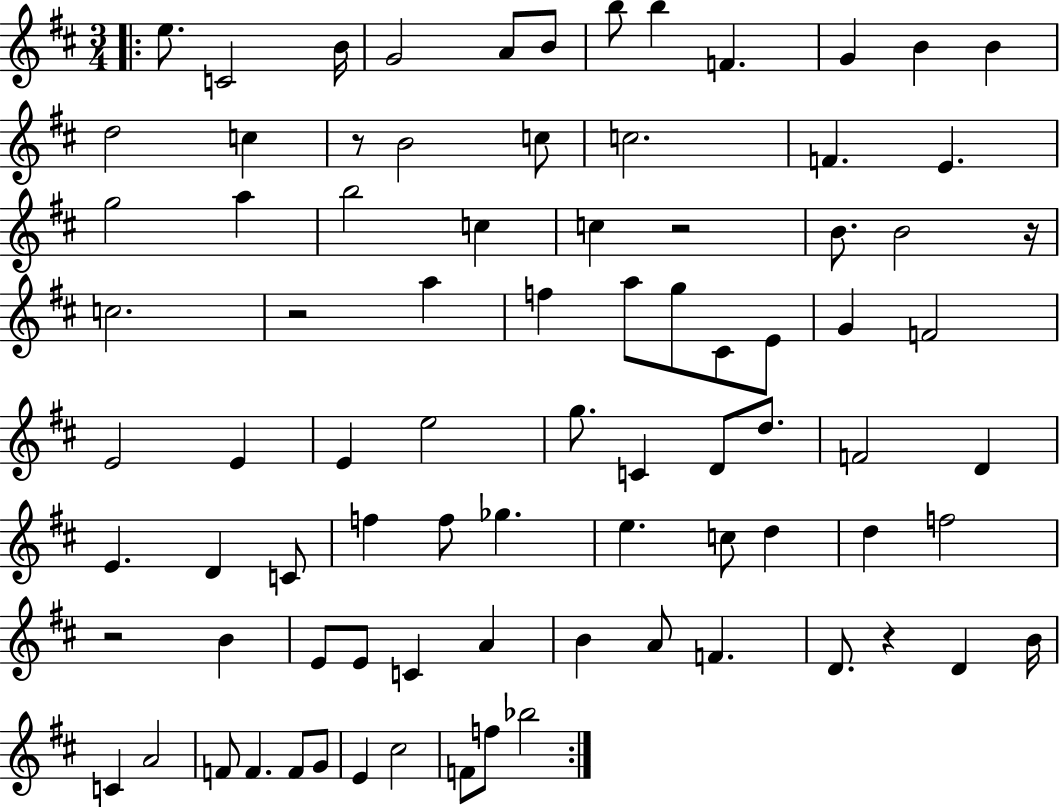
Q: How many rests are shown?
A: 6